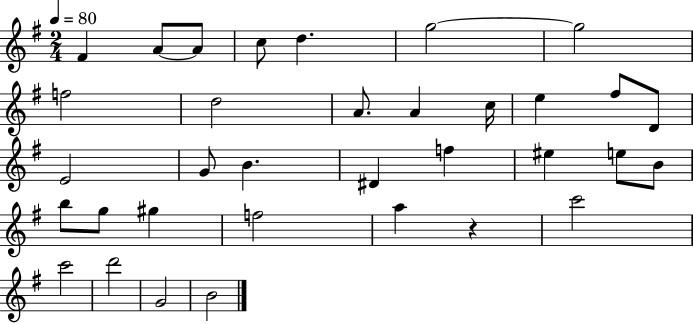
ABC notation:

X:1
T:
M:2/4
L:1/8
Q:1/4=80
K:G
F2 A- A | c d3 | g4- | g4 |
=f4 | d4 | A3/2 A2 c/2 | e2 f D |
E4 | G B3 | ^D2 =f2 | ^e2 =e B |
b g ^g2 | =f4 | a2 z2 | c'4 |
c'4 | d'4 | G4 | B4 |]